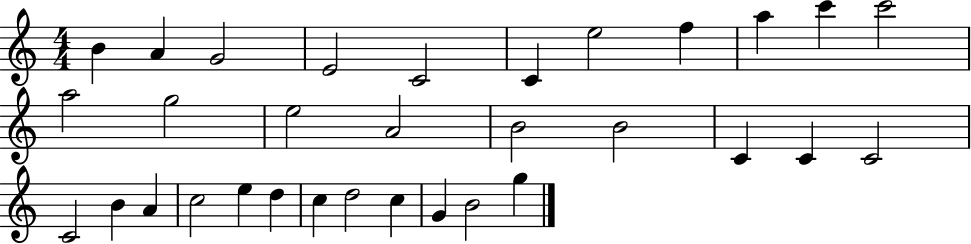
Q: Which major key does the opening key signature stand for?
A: C major